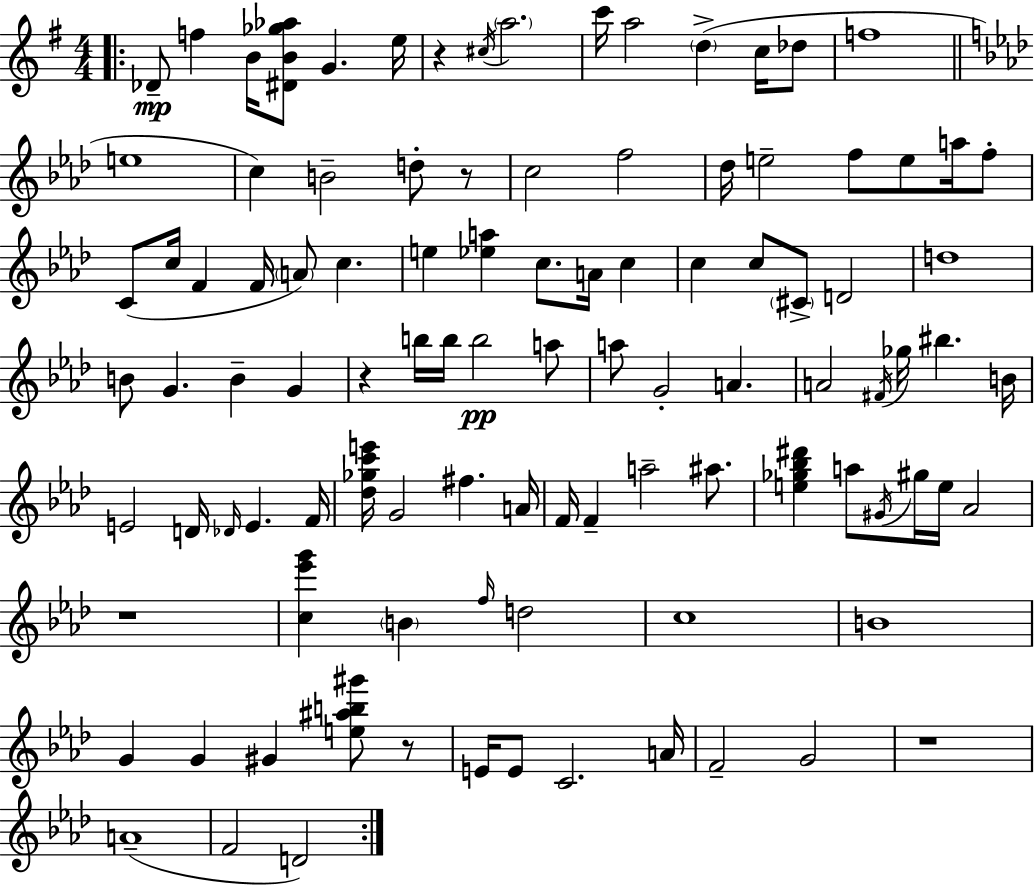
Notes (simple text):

Db4/e F5/q B4/s [D#4,B4,Gb5,Ab5]/e G4/q. E5/s R/q {C#5/s} A5/h. C6/s A5/h D5/q C5/s Db5/e F5/w E5/w C5/q B4/h D5/e R/e C5/h F5/h Db5/s E5/h F5/e E5/e A5/s F5/e C4/e C5/s F4/q F4/s A4/e C5/q. E5/q [Eb5,A5]/q C5/e. A4/s C5/q C5/q C5/e C#4/e D4/h D5/w B4/e G4/q. B4/q G4/q R/q B5/s B5/s B5/h A5/e A5/e G4/h A4/q. A4/h {F#4/s} Gb5/s B#5/q. B4/s E4/h D4/s {Db4/s} E4/q. F4/s [Db5,Gb5,C6,E6]/s G4/h F#5/q. A4/s F4/s F4/q A5/h A#5/e. [E5,Gb5,Bb5,D#6]/q A5/e {G#4/s} G#5/s E5/s Ab4/h R/w [C5,Eb6,G6]/q B4/q {F5/s} D5/h C5/w B4/w G4/q G4/q G#4/q [E5,A#5,B5,G#6]/e R/e E4/s E4/e C4/h. A4/s F4/h G4/h R/w A4/w F4/h D4/h